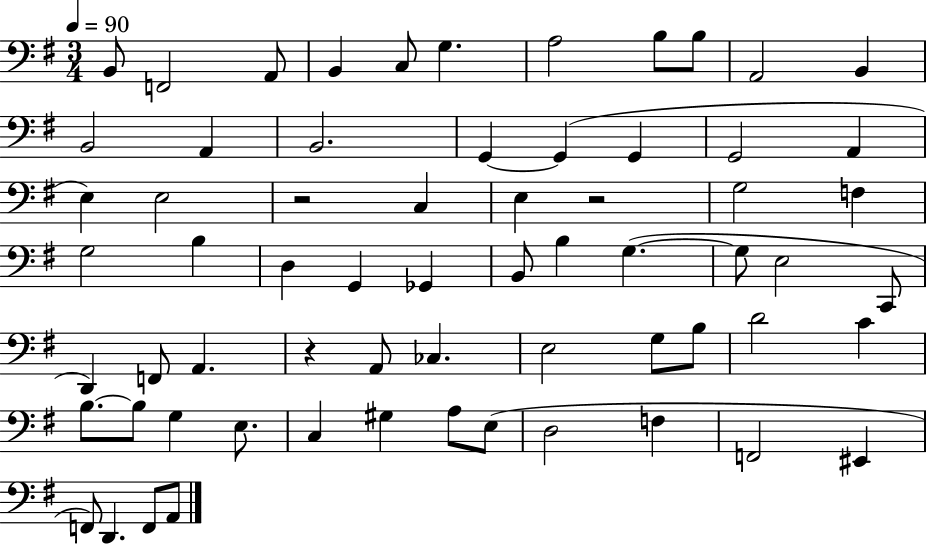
X:1
T:
M:3/4
L:1/8
Q:1/4=90
K:G clef=bass
B,, =F,,4 A,, | B,,2 C, G,3 | A,4 B, B, | A,,4 B,,2 |
B,,4 A,,2 | B,,6 | G,,2- (G,,2 G,,2 | G,,4 A,,2 |
E,2) E,4 | z4 C,2 | E,2 z4 | G,4 =F,2 |
G,4 B,2 | D,2 G,,2 _G,,2 | B,, B,2 (G,3- | G, E,4 C,, |
D,,2) =F,, A,,3 | z2 A,, _C,3 | E,4 G, B, | D4 C2 |
B,3/2- B, G,2 E,3/2 | C,2 ^G,2 A, (E, | D,4 =F,2 | =F,,4 ^E,,2 |
=F,,) D,,3 =F,, A,, |]